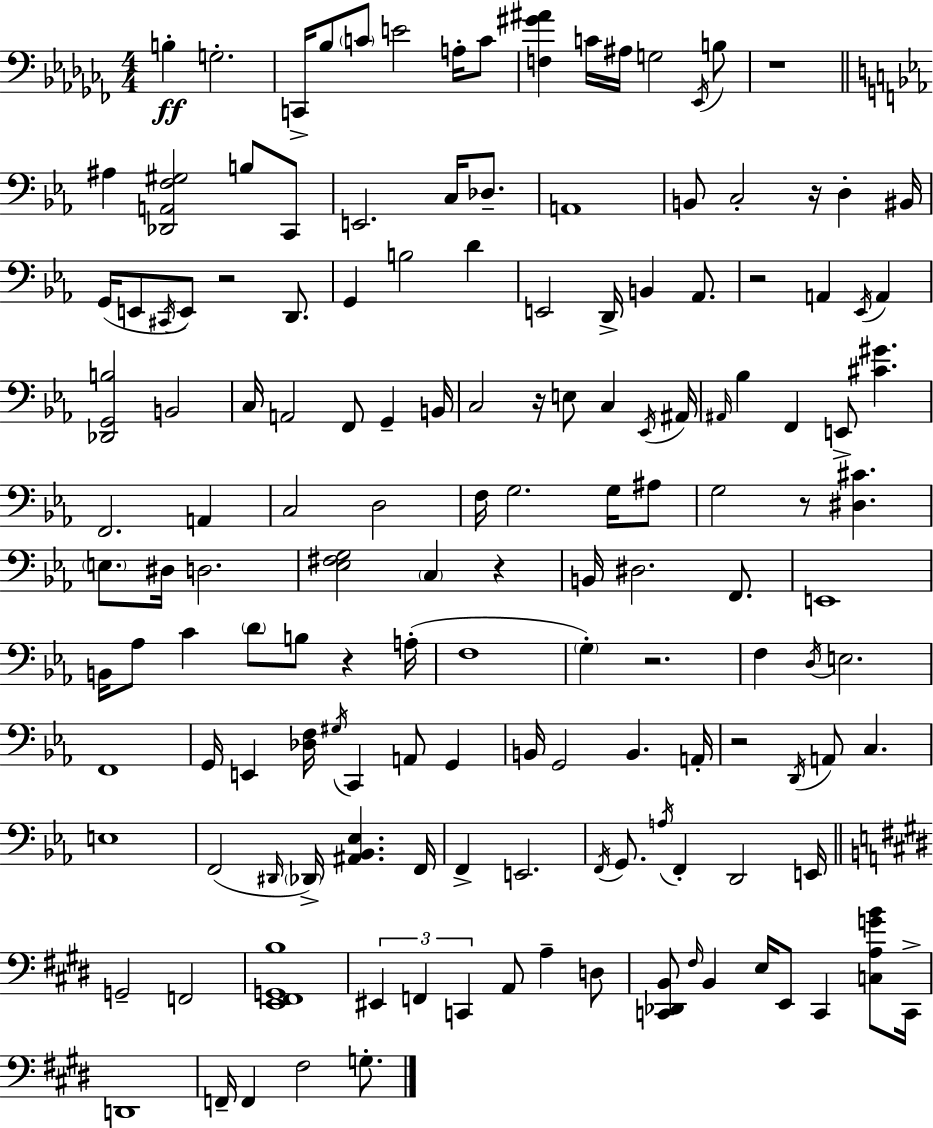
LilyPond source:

{
  \clef bass
  \numericTimeSignature
  \time 4/4
  \key aes \minor
  b4-.\ff g2.-. | c,16-> bes8 \parenthesize c'8 e'2 a16-. c'8 | <f gis' ais'>4 c'16 ais16 g2 \acciaccatura { ees,16 } b8 | r1 | \break \bar "||" \break \key c \minor ais4 <des, a, f gis>2 b8 c,8 | e,2. c16 des8.-- | a,1 | b,8 c2-. r16 d4-. bis,16 | \break g,16( e,8 \acciaccatura { cis,16 }) e,8 r2 d,8. | g,4 b2 d'4 | e,2 d,16-> b,4 aes,8. | r2 a,4 \acciaccatura { ees,16 } a,4 | \break <des, g, b>2 b,2 | c16 a,2 f,8 g,4-- b,16 | c2 r16 e8 c4 \acciaccatura { ees,16 } ais,16 | \grace { ais,16 } bes4 f,4 e,8-> <cis' gis'>4. | \break f,2. a,4 | c2 d2 | f16 g2. g16 ais8 | g2 r8 <dis cis'>4. | \break \parenthesize e8. dis16 d2. | <ees fis g>2 \parenthesize c4 r4 | b,16 dis2. f,8. | e,1 | \break b,16 aes8 c'4 \parenthesize d'8 b8 r4 a16-.( | f1 | \parenthesize g4-.) r2. | f4 \acciaccatura { d16 } e2. | \break f,1 | g,16 e,4 <des f>16 \acciaccatura { gis16 } c,4 a,8 g,4 | b,16 g,2 b,4. a,16-. | r2 \acciaccatura { d,16 } a,8 c4. | \break e1 | f,2( \grace { dis,16 } \parenthesize des,16->) <ais, bes, ees>4. f,16 | f,4-> e,2. | \acciaccatura { f,16 } g,8. \acciaccatura { a16 } f,4-. d,2 e,16 | \break \bar "||" \break \key e \major g,2-- f,2 | <e, fis, g, b>1 | \tuplet 3/2 { eis,4 f,4 c,4 } a,8 a4-- d8 | <c, des, b,>8 \grace { fis16 } b,4 e16 e,8 c,4 <c a g' b'>8 c,16-> | \break d,1 | f,16-- f,4 fis2 g8.-. | \bar "|."
}